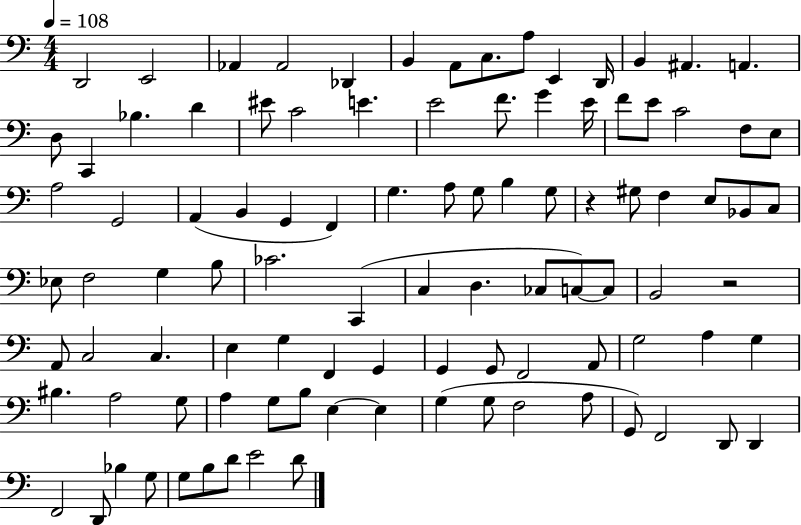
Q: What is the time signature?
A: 4/4